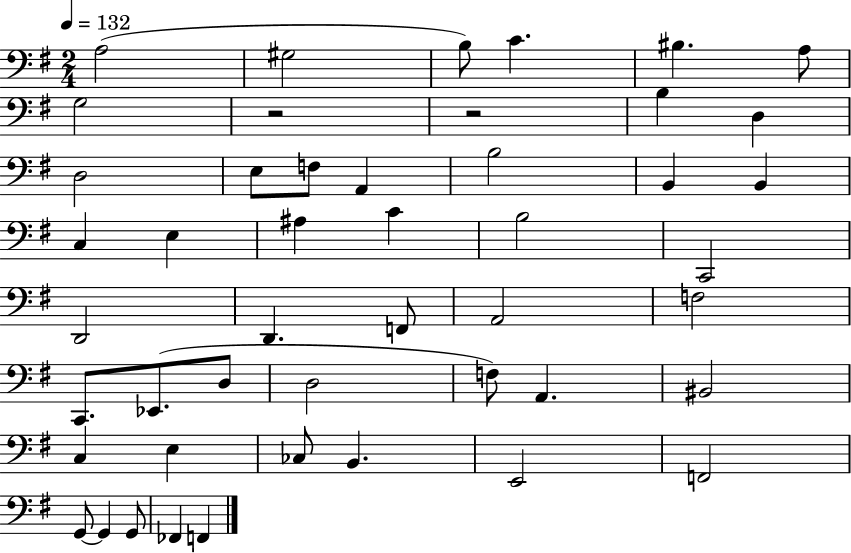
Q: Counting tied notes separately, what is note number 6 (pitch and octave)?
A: A3